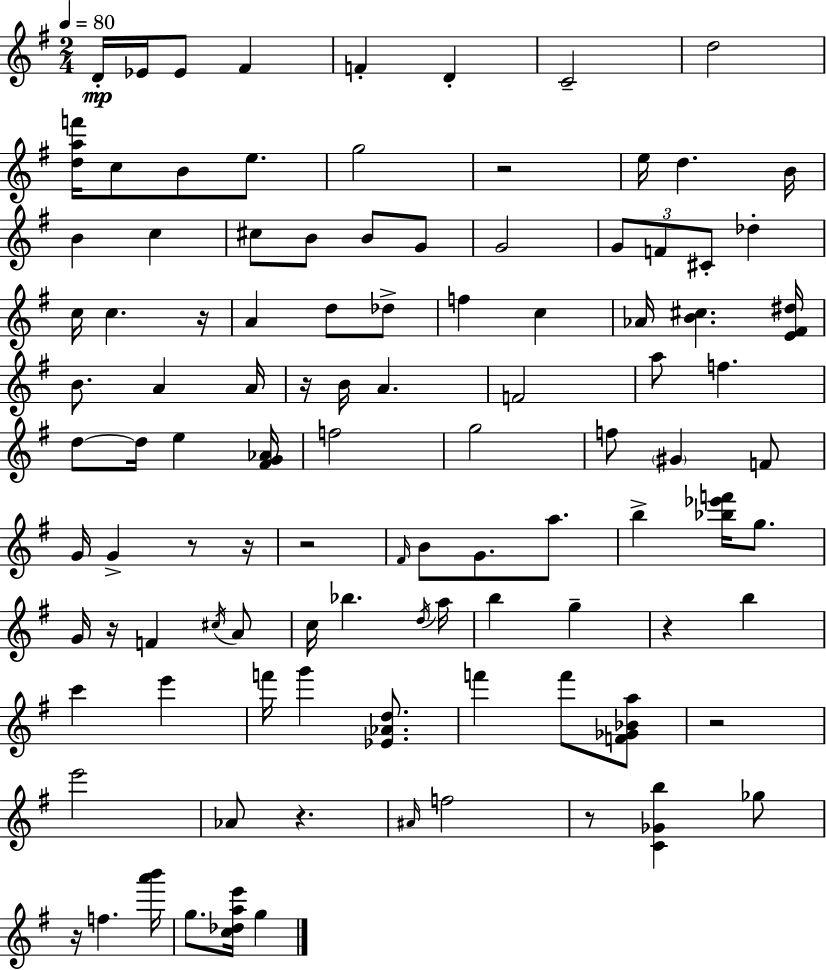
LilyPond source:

{
  \clef treble
  \numericTimeSignature
  \time 2/4
  \key e \minor
  \tempo 4 = 80
  d'16-.\mp ees'16 ees'8 fis'4 | f'4-. d'4-. | c'2-- | d''2 | \break <d'' a'' f'''>16 c''8 b'8 e''8. | g''2 | r2 | e''16 d''4. b'16 | \break b'4 c''4 | cis''8 b'8 b'8 g'8 | g'2 | \tuplet 3/2 { g'8 f'8 cis'8-. } des''4-. | \break c''16 c''4. r16 | a'4 d''8 des''8-> | f''4 c''4 | aes'16 <b' cis''>4. <e' fis' dis''>16 | \break b'8. a'4 a'16 | r16 b'16 a'4. | f'2 | a''8 f''4. | \break d''8~ d''16 e''4 <fis' g' aes'>16 | f''2 | g''2 | f''8 \parenthesize gis'4 f'8 | \break g'16 g'4-> r8 r16 | r2 | \grace { fis'16 } b'8 g'8. a''8. | b''4-> <bes'' ees''' f'''>16 g''8. | \break g'16 r16 f'4 \acciaccatura { cis''16 } a'8 | c''16 bes''4. \acciaccatura { d''16 } a''16 | b''4 g''4-- | r4 b''4 | \break c'''4 e'''4 | f'''16 g'''4 <ees' aes' d''>8. | f'''4 f'''8 <f' ges' bes' a''>8 | r2 | \break e'''2 | aes'8 r4. | \grace { ais'16 } f''2 | r8 <c' ges' b''>4 ges''8 | \break r16 f''4. <a''' b'''>16 | g''8. <c'' des'' a'' e'''>16 g''4 | \bar "|."
}